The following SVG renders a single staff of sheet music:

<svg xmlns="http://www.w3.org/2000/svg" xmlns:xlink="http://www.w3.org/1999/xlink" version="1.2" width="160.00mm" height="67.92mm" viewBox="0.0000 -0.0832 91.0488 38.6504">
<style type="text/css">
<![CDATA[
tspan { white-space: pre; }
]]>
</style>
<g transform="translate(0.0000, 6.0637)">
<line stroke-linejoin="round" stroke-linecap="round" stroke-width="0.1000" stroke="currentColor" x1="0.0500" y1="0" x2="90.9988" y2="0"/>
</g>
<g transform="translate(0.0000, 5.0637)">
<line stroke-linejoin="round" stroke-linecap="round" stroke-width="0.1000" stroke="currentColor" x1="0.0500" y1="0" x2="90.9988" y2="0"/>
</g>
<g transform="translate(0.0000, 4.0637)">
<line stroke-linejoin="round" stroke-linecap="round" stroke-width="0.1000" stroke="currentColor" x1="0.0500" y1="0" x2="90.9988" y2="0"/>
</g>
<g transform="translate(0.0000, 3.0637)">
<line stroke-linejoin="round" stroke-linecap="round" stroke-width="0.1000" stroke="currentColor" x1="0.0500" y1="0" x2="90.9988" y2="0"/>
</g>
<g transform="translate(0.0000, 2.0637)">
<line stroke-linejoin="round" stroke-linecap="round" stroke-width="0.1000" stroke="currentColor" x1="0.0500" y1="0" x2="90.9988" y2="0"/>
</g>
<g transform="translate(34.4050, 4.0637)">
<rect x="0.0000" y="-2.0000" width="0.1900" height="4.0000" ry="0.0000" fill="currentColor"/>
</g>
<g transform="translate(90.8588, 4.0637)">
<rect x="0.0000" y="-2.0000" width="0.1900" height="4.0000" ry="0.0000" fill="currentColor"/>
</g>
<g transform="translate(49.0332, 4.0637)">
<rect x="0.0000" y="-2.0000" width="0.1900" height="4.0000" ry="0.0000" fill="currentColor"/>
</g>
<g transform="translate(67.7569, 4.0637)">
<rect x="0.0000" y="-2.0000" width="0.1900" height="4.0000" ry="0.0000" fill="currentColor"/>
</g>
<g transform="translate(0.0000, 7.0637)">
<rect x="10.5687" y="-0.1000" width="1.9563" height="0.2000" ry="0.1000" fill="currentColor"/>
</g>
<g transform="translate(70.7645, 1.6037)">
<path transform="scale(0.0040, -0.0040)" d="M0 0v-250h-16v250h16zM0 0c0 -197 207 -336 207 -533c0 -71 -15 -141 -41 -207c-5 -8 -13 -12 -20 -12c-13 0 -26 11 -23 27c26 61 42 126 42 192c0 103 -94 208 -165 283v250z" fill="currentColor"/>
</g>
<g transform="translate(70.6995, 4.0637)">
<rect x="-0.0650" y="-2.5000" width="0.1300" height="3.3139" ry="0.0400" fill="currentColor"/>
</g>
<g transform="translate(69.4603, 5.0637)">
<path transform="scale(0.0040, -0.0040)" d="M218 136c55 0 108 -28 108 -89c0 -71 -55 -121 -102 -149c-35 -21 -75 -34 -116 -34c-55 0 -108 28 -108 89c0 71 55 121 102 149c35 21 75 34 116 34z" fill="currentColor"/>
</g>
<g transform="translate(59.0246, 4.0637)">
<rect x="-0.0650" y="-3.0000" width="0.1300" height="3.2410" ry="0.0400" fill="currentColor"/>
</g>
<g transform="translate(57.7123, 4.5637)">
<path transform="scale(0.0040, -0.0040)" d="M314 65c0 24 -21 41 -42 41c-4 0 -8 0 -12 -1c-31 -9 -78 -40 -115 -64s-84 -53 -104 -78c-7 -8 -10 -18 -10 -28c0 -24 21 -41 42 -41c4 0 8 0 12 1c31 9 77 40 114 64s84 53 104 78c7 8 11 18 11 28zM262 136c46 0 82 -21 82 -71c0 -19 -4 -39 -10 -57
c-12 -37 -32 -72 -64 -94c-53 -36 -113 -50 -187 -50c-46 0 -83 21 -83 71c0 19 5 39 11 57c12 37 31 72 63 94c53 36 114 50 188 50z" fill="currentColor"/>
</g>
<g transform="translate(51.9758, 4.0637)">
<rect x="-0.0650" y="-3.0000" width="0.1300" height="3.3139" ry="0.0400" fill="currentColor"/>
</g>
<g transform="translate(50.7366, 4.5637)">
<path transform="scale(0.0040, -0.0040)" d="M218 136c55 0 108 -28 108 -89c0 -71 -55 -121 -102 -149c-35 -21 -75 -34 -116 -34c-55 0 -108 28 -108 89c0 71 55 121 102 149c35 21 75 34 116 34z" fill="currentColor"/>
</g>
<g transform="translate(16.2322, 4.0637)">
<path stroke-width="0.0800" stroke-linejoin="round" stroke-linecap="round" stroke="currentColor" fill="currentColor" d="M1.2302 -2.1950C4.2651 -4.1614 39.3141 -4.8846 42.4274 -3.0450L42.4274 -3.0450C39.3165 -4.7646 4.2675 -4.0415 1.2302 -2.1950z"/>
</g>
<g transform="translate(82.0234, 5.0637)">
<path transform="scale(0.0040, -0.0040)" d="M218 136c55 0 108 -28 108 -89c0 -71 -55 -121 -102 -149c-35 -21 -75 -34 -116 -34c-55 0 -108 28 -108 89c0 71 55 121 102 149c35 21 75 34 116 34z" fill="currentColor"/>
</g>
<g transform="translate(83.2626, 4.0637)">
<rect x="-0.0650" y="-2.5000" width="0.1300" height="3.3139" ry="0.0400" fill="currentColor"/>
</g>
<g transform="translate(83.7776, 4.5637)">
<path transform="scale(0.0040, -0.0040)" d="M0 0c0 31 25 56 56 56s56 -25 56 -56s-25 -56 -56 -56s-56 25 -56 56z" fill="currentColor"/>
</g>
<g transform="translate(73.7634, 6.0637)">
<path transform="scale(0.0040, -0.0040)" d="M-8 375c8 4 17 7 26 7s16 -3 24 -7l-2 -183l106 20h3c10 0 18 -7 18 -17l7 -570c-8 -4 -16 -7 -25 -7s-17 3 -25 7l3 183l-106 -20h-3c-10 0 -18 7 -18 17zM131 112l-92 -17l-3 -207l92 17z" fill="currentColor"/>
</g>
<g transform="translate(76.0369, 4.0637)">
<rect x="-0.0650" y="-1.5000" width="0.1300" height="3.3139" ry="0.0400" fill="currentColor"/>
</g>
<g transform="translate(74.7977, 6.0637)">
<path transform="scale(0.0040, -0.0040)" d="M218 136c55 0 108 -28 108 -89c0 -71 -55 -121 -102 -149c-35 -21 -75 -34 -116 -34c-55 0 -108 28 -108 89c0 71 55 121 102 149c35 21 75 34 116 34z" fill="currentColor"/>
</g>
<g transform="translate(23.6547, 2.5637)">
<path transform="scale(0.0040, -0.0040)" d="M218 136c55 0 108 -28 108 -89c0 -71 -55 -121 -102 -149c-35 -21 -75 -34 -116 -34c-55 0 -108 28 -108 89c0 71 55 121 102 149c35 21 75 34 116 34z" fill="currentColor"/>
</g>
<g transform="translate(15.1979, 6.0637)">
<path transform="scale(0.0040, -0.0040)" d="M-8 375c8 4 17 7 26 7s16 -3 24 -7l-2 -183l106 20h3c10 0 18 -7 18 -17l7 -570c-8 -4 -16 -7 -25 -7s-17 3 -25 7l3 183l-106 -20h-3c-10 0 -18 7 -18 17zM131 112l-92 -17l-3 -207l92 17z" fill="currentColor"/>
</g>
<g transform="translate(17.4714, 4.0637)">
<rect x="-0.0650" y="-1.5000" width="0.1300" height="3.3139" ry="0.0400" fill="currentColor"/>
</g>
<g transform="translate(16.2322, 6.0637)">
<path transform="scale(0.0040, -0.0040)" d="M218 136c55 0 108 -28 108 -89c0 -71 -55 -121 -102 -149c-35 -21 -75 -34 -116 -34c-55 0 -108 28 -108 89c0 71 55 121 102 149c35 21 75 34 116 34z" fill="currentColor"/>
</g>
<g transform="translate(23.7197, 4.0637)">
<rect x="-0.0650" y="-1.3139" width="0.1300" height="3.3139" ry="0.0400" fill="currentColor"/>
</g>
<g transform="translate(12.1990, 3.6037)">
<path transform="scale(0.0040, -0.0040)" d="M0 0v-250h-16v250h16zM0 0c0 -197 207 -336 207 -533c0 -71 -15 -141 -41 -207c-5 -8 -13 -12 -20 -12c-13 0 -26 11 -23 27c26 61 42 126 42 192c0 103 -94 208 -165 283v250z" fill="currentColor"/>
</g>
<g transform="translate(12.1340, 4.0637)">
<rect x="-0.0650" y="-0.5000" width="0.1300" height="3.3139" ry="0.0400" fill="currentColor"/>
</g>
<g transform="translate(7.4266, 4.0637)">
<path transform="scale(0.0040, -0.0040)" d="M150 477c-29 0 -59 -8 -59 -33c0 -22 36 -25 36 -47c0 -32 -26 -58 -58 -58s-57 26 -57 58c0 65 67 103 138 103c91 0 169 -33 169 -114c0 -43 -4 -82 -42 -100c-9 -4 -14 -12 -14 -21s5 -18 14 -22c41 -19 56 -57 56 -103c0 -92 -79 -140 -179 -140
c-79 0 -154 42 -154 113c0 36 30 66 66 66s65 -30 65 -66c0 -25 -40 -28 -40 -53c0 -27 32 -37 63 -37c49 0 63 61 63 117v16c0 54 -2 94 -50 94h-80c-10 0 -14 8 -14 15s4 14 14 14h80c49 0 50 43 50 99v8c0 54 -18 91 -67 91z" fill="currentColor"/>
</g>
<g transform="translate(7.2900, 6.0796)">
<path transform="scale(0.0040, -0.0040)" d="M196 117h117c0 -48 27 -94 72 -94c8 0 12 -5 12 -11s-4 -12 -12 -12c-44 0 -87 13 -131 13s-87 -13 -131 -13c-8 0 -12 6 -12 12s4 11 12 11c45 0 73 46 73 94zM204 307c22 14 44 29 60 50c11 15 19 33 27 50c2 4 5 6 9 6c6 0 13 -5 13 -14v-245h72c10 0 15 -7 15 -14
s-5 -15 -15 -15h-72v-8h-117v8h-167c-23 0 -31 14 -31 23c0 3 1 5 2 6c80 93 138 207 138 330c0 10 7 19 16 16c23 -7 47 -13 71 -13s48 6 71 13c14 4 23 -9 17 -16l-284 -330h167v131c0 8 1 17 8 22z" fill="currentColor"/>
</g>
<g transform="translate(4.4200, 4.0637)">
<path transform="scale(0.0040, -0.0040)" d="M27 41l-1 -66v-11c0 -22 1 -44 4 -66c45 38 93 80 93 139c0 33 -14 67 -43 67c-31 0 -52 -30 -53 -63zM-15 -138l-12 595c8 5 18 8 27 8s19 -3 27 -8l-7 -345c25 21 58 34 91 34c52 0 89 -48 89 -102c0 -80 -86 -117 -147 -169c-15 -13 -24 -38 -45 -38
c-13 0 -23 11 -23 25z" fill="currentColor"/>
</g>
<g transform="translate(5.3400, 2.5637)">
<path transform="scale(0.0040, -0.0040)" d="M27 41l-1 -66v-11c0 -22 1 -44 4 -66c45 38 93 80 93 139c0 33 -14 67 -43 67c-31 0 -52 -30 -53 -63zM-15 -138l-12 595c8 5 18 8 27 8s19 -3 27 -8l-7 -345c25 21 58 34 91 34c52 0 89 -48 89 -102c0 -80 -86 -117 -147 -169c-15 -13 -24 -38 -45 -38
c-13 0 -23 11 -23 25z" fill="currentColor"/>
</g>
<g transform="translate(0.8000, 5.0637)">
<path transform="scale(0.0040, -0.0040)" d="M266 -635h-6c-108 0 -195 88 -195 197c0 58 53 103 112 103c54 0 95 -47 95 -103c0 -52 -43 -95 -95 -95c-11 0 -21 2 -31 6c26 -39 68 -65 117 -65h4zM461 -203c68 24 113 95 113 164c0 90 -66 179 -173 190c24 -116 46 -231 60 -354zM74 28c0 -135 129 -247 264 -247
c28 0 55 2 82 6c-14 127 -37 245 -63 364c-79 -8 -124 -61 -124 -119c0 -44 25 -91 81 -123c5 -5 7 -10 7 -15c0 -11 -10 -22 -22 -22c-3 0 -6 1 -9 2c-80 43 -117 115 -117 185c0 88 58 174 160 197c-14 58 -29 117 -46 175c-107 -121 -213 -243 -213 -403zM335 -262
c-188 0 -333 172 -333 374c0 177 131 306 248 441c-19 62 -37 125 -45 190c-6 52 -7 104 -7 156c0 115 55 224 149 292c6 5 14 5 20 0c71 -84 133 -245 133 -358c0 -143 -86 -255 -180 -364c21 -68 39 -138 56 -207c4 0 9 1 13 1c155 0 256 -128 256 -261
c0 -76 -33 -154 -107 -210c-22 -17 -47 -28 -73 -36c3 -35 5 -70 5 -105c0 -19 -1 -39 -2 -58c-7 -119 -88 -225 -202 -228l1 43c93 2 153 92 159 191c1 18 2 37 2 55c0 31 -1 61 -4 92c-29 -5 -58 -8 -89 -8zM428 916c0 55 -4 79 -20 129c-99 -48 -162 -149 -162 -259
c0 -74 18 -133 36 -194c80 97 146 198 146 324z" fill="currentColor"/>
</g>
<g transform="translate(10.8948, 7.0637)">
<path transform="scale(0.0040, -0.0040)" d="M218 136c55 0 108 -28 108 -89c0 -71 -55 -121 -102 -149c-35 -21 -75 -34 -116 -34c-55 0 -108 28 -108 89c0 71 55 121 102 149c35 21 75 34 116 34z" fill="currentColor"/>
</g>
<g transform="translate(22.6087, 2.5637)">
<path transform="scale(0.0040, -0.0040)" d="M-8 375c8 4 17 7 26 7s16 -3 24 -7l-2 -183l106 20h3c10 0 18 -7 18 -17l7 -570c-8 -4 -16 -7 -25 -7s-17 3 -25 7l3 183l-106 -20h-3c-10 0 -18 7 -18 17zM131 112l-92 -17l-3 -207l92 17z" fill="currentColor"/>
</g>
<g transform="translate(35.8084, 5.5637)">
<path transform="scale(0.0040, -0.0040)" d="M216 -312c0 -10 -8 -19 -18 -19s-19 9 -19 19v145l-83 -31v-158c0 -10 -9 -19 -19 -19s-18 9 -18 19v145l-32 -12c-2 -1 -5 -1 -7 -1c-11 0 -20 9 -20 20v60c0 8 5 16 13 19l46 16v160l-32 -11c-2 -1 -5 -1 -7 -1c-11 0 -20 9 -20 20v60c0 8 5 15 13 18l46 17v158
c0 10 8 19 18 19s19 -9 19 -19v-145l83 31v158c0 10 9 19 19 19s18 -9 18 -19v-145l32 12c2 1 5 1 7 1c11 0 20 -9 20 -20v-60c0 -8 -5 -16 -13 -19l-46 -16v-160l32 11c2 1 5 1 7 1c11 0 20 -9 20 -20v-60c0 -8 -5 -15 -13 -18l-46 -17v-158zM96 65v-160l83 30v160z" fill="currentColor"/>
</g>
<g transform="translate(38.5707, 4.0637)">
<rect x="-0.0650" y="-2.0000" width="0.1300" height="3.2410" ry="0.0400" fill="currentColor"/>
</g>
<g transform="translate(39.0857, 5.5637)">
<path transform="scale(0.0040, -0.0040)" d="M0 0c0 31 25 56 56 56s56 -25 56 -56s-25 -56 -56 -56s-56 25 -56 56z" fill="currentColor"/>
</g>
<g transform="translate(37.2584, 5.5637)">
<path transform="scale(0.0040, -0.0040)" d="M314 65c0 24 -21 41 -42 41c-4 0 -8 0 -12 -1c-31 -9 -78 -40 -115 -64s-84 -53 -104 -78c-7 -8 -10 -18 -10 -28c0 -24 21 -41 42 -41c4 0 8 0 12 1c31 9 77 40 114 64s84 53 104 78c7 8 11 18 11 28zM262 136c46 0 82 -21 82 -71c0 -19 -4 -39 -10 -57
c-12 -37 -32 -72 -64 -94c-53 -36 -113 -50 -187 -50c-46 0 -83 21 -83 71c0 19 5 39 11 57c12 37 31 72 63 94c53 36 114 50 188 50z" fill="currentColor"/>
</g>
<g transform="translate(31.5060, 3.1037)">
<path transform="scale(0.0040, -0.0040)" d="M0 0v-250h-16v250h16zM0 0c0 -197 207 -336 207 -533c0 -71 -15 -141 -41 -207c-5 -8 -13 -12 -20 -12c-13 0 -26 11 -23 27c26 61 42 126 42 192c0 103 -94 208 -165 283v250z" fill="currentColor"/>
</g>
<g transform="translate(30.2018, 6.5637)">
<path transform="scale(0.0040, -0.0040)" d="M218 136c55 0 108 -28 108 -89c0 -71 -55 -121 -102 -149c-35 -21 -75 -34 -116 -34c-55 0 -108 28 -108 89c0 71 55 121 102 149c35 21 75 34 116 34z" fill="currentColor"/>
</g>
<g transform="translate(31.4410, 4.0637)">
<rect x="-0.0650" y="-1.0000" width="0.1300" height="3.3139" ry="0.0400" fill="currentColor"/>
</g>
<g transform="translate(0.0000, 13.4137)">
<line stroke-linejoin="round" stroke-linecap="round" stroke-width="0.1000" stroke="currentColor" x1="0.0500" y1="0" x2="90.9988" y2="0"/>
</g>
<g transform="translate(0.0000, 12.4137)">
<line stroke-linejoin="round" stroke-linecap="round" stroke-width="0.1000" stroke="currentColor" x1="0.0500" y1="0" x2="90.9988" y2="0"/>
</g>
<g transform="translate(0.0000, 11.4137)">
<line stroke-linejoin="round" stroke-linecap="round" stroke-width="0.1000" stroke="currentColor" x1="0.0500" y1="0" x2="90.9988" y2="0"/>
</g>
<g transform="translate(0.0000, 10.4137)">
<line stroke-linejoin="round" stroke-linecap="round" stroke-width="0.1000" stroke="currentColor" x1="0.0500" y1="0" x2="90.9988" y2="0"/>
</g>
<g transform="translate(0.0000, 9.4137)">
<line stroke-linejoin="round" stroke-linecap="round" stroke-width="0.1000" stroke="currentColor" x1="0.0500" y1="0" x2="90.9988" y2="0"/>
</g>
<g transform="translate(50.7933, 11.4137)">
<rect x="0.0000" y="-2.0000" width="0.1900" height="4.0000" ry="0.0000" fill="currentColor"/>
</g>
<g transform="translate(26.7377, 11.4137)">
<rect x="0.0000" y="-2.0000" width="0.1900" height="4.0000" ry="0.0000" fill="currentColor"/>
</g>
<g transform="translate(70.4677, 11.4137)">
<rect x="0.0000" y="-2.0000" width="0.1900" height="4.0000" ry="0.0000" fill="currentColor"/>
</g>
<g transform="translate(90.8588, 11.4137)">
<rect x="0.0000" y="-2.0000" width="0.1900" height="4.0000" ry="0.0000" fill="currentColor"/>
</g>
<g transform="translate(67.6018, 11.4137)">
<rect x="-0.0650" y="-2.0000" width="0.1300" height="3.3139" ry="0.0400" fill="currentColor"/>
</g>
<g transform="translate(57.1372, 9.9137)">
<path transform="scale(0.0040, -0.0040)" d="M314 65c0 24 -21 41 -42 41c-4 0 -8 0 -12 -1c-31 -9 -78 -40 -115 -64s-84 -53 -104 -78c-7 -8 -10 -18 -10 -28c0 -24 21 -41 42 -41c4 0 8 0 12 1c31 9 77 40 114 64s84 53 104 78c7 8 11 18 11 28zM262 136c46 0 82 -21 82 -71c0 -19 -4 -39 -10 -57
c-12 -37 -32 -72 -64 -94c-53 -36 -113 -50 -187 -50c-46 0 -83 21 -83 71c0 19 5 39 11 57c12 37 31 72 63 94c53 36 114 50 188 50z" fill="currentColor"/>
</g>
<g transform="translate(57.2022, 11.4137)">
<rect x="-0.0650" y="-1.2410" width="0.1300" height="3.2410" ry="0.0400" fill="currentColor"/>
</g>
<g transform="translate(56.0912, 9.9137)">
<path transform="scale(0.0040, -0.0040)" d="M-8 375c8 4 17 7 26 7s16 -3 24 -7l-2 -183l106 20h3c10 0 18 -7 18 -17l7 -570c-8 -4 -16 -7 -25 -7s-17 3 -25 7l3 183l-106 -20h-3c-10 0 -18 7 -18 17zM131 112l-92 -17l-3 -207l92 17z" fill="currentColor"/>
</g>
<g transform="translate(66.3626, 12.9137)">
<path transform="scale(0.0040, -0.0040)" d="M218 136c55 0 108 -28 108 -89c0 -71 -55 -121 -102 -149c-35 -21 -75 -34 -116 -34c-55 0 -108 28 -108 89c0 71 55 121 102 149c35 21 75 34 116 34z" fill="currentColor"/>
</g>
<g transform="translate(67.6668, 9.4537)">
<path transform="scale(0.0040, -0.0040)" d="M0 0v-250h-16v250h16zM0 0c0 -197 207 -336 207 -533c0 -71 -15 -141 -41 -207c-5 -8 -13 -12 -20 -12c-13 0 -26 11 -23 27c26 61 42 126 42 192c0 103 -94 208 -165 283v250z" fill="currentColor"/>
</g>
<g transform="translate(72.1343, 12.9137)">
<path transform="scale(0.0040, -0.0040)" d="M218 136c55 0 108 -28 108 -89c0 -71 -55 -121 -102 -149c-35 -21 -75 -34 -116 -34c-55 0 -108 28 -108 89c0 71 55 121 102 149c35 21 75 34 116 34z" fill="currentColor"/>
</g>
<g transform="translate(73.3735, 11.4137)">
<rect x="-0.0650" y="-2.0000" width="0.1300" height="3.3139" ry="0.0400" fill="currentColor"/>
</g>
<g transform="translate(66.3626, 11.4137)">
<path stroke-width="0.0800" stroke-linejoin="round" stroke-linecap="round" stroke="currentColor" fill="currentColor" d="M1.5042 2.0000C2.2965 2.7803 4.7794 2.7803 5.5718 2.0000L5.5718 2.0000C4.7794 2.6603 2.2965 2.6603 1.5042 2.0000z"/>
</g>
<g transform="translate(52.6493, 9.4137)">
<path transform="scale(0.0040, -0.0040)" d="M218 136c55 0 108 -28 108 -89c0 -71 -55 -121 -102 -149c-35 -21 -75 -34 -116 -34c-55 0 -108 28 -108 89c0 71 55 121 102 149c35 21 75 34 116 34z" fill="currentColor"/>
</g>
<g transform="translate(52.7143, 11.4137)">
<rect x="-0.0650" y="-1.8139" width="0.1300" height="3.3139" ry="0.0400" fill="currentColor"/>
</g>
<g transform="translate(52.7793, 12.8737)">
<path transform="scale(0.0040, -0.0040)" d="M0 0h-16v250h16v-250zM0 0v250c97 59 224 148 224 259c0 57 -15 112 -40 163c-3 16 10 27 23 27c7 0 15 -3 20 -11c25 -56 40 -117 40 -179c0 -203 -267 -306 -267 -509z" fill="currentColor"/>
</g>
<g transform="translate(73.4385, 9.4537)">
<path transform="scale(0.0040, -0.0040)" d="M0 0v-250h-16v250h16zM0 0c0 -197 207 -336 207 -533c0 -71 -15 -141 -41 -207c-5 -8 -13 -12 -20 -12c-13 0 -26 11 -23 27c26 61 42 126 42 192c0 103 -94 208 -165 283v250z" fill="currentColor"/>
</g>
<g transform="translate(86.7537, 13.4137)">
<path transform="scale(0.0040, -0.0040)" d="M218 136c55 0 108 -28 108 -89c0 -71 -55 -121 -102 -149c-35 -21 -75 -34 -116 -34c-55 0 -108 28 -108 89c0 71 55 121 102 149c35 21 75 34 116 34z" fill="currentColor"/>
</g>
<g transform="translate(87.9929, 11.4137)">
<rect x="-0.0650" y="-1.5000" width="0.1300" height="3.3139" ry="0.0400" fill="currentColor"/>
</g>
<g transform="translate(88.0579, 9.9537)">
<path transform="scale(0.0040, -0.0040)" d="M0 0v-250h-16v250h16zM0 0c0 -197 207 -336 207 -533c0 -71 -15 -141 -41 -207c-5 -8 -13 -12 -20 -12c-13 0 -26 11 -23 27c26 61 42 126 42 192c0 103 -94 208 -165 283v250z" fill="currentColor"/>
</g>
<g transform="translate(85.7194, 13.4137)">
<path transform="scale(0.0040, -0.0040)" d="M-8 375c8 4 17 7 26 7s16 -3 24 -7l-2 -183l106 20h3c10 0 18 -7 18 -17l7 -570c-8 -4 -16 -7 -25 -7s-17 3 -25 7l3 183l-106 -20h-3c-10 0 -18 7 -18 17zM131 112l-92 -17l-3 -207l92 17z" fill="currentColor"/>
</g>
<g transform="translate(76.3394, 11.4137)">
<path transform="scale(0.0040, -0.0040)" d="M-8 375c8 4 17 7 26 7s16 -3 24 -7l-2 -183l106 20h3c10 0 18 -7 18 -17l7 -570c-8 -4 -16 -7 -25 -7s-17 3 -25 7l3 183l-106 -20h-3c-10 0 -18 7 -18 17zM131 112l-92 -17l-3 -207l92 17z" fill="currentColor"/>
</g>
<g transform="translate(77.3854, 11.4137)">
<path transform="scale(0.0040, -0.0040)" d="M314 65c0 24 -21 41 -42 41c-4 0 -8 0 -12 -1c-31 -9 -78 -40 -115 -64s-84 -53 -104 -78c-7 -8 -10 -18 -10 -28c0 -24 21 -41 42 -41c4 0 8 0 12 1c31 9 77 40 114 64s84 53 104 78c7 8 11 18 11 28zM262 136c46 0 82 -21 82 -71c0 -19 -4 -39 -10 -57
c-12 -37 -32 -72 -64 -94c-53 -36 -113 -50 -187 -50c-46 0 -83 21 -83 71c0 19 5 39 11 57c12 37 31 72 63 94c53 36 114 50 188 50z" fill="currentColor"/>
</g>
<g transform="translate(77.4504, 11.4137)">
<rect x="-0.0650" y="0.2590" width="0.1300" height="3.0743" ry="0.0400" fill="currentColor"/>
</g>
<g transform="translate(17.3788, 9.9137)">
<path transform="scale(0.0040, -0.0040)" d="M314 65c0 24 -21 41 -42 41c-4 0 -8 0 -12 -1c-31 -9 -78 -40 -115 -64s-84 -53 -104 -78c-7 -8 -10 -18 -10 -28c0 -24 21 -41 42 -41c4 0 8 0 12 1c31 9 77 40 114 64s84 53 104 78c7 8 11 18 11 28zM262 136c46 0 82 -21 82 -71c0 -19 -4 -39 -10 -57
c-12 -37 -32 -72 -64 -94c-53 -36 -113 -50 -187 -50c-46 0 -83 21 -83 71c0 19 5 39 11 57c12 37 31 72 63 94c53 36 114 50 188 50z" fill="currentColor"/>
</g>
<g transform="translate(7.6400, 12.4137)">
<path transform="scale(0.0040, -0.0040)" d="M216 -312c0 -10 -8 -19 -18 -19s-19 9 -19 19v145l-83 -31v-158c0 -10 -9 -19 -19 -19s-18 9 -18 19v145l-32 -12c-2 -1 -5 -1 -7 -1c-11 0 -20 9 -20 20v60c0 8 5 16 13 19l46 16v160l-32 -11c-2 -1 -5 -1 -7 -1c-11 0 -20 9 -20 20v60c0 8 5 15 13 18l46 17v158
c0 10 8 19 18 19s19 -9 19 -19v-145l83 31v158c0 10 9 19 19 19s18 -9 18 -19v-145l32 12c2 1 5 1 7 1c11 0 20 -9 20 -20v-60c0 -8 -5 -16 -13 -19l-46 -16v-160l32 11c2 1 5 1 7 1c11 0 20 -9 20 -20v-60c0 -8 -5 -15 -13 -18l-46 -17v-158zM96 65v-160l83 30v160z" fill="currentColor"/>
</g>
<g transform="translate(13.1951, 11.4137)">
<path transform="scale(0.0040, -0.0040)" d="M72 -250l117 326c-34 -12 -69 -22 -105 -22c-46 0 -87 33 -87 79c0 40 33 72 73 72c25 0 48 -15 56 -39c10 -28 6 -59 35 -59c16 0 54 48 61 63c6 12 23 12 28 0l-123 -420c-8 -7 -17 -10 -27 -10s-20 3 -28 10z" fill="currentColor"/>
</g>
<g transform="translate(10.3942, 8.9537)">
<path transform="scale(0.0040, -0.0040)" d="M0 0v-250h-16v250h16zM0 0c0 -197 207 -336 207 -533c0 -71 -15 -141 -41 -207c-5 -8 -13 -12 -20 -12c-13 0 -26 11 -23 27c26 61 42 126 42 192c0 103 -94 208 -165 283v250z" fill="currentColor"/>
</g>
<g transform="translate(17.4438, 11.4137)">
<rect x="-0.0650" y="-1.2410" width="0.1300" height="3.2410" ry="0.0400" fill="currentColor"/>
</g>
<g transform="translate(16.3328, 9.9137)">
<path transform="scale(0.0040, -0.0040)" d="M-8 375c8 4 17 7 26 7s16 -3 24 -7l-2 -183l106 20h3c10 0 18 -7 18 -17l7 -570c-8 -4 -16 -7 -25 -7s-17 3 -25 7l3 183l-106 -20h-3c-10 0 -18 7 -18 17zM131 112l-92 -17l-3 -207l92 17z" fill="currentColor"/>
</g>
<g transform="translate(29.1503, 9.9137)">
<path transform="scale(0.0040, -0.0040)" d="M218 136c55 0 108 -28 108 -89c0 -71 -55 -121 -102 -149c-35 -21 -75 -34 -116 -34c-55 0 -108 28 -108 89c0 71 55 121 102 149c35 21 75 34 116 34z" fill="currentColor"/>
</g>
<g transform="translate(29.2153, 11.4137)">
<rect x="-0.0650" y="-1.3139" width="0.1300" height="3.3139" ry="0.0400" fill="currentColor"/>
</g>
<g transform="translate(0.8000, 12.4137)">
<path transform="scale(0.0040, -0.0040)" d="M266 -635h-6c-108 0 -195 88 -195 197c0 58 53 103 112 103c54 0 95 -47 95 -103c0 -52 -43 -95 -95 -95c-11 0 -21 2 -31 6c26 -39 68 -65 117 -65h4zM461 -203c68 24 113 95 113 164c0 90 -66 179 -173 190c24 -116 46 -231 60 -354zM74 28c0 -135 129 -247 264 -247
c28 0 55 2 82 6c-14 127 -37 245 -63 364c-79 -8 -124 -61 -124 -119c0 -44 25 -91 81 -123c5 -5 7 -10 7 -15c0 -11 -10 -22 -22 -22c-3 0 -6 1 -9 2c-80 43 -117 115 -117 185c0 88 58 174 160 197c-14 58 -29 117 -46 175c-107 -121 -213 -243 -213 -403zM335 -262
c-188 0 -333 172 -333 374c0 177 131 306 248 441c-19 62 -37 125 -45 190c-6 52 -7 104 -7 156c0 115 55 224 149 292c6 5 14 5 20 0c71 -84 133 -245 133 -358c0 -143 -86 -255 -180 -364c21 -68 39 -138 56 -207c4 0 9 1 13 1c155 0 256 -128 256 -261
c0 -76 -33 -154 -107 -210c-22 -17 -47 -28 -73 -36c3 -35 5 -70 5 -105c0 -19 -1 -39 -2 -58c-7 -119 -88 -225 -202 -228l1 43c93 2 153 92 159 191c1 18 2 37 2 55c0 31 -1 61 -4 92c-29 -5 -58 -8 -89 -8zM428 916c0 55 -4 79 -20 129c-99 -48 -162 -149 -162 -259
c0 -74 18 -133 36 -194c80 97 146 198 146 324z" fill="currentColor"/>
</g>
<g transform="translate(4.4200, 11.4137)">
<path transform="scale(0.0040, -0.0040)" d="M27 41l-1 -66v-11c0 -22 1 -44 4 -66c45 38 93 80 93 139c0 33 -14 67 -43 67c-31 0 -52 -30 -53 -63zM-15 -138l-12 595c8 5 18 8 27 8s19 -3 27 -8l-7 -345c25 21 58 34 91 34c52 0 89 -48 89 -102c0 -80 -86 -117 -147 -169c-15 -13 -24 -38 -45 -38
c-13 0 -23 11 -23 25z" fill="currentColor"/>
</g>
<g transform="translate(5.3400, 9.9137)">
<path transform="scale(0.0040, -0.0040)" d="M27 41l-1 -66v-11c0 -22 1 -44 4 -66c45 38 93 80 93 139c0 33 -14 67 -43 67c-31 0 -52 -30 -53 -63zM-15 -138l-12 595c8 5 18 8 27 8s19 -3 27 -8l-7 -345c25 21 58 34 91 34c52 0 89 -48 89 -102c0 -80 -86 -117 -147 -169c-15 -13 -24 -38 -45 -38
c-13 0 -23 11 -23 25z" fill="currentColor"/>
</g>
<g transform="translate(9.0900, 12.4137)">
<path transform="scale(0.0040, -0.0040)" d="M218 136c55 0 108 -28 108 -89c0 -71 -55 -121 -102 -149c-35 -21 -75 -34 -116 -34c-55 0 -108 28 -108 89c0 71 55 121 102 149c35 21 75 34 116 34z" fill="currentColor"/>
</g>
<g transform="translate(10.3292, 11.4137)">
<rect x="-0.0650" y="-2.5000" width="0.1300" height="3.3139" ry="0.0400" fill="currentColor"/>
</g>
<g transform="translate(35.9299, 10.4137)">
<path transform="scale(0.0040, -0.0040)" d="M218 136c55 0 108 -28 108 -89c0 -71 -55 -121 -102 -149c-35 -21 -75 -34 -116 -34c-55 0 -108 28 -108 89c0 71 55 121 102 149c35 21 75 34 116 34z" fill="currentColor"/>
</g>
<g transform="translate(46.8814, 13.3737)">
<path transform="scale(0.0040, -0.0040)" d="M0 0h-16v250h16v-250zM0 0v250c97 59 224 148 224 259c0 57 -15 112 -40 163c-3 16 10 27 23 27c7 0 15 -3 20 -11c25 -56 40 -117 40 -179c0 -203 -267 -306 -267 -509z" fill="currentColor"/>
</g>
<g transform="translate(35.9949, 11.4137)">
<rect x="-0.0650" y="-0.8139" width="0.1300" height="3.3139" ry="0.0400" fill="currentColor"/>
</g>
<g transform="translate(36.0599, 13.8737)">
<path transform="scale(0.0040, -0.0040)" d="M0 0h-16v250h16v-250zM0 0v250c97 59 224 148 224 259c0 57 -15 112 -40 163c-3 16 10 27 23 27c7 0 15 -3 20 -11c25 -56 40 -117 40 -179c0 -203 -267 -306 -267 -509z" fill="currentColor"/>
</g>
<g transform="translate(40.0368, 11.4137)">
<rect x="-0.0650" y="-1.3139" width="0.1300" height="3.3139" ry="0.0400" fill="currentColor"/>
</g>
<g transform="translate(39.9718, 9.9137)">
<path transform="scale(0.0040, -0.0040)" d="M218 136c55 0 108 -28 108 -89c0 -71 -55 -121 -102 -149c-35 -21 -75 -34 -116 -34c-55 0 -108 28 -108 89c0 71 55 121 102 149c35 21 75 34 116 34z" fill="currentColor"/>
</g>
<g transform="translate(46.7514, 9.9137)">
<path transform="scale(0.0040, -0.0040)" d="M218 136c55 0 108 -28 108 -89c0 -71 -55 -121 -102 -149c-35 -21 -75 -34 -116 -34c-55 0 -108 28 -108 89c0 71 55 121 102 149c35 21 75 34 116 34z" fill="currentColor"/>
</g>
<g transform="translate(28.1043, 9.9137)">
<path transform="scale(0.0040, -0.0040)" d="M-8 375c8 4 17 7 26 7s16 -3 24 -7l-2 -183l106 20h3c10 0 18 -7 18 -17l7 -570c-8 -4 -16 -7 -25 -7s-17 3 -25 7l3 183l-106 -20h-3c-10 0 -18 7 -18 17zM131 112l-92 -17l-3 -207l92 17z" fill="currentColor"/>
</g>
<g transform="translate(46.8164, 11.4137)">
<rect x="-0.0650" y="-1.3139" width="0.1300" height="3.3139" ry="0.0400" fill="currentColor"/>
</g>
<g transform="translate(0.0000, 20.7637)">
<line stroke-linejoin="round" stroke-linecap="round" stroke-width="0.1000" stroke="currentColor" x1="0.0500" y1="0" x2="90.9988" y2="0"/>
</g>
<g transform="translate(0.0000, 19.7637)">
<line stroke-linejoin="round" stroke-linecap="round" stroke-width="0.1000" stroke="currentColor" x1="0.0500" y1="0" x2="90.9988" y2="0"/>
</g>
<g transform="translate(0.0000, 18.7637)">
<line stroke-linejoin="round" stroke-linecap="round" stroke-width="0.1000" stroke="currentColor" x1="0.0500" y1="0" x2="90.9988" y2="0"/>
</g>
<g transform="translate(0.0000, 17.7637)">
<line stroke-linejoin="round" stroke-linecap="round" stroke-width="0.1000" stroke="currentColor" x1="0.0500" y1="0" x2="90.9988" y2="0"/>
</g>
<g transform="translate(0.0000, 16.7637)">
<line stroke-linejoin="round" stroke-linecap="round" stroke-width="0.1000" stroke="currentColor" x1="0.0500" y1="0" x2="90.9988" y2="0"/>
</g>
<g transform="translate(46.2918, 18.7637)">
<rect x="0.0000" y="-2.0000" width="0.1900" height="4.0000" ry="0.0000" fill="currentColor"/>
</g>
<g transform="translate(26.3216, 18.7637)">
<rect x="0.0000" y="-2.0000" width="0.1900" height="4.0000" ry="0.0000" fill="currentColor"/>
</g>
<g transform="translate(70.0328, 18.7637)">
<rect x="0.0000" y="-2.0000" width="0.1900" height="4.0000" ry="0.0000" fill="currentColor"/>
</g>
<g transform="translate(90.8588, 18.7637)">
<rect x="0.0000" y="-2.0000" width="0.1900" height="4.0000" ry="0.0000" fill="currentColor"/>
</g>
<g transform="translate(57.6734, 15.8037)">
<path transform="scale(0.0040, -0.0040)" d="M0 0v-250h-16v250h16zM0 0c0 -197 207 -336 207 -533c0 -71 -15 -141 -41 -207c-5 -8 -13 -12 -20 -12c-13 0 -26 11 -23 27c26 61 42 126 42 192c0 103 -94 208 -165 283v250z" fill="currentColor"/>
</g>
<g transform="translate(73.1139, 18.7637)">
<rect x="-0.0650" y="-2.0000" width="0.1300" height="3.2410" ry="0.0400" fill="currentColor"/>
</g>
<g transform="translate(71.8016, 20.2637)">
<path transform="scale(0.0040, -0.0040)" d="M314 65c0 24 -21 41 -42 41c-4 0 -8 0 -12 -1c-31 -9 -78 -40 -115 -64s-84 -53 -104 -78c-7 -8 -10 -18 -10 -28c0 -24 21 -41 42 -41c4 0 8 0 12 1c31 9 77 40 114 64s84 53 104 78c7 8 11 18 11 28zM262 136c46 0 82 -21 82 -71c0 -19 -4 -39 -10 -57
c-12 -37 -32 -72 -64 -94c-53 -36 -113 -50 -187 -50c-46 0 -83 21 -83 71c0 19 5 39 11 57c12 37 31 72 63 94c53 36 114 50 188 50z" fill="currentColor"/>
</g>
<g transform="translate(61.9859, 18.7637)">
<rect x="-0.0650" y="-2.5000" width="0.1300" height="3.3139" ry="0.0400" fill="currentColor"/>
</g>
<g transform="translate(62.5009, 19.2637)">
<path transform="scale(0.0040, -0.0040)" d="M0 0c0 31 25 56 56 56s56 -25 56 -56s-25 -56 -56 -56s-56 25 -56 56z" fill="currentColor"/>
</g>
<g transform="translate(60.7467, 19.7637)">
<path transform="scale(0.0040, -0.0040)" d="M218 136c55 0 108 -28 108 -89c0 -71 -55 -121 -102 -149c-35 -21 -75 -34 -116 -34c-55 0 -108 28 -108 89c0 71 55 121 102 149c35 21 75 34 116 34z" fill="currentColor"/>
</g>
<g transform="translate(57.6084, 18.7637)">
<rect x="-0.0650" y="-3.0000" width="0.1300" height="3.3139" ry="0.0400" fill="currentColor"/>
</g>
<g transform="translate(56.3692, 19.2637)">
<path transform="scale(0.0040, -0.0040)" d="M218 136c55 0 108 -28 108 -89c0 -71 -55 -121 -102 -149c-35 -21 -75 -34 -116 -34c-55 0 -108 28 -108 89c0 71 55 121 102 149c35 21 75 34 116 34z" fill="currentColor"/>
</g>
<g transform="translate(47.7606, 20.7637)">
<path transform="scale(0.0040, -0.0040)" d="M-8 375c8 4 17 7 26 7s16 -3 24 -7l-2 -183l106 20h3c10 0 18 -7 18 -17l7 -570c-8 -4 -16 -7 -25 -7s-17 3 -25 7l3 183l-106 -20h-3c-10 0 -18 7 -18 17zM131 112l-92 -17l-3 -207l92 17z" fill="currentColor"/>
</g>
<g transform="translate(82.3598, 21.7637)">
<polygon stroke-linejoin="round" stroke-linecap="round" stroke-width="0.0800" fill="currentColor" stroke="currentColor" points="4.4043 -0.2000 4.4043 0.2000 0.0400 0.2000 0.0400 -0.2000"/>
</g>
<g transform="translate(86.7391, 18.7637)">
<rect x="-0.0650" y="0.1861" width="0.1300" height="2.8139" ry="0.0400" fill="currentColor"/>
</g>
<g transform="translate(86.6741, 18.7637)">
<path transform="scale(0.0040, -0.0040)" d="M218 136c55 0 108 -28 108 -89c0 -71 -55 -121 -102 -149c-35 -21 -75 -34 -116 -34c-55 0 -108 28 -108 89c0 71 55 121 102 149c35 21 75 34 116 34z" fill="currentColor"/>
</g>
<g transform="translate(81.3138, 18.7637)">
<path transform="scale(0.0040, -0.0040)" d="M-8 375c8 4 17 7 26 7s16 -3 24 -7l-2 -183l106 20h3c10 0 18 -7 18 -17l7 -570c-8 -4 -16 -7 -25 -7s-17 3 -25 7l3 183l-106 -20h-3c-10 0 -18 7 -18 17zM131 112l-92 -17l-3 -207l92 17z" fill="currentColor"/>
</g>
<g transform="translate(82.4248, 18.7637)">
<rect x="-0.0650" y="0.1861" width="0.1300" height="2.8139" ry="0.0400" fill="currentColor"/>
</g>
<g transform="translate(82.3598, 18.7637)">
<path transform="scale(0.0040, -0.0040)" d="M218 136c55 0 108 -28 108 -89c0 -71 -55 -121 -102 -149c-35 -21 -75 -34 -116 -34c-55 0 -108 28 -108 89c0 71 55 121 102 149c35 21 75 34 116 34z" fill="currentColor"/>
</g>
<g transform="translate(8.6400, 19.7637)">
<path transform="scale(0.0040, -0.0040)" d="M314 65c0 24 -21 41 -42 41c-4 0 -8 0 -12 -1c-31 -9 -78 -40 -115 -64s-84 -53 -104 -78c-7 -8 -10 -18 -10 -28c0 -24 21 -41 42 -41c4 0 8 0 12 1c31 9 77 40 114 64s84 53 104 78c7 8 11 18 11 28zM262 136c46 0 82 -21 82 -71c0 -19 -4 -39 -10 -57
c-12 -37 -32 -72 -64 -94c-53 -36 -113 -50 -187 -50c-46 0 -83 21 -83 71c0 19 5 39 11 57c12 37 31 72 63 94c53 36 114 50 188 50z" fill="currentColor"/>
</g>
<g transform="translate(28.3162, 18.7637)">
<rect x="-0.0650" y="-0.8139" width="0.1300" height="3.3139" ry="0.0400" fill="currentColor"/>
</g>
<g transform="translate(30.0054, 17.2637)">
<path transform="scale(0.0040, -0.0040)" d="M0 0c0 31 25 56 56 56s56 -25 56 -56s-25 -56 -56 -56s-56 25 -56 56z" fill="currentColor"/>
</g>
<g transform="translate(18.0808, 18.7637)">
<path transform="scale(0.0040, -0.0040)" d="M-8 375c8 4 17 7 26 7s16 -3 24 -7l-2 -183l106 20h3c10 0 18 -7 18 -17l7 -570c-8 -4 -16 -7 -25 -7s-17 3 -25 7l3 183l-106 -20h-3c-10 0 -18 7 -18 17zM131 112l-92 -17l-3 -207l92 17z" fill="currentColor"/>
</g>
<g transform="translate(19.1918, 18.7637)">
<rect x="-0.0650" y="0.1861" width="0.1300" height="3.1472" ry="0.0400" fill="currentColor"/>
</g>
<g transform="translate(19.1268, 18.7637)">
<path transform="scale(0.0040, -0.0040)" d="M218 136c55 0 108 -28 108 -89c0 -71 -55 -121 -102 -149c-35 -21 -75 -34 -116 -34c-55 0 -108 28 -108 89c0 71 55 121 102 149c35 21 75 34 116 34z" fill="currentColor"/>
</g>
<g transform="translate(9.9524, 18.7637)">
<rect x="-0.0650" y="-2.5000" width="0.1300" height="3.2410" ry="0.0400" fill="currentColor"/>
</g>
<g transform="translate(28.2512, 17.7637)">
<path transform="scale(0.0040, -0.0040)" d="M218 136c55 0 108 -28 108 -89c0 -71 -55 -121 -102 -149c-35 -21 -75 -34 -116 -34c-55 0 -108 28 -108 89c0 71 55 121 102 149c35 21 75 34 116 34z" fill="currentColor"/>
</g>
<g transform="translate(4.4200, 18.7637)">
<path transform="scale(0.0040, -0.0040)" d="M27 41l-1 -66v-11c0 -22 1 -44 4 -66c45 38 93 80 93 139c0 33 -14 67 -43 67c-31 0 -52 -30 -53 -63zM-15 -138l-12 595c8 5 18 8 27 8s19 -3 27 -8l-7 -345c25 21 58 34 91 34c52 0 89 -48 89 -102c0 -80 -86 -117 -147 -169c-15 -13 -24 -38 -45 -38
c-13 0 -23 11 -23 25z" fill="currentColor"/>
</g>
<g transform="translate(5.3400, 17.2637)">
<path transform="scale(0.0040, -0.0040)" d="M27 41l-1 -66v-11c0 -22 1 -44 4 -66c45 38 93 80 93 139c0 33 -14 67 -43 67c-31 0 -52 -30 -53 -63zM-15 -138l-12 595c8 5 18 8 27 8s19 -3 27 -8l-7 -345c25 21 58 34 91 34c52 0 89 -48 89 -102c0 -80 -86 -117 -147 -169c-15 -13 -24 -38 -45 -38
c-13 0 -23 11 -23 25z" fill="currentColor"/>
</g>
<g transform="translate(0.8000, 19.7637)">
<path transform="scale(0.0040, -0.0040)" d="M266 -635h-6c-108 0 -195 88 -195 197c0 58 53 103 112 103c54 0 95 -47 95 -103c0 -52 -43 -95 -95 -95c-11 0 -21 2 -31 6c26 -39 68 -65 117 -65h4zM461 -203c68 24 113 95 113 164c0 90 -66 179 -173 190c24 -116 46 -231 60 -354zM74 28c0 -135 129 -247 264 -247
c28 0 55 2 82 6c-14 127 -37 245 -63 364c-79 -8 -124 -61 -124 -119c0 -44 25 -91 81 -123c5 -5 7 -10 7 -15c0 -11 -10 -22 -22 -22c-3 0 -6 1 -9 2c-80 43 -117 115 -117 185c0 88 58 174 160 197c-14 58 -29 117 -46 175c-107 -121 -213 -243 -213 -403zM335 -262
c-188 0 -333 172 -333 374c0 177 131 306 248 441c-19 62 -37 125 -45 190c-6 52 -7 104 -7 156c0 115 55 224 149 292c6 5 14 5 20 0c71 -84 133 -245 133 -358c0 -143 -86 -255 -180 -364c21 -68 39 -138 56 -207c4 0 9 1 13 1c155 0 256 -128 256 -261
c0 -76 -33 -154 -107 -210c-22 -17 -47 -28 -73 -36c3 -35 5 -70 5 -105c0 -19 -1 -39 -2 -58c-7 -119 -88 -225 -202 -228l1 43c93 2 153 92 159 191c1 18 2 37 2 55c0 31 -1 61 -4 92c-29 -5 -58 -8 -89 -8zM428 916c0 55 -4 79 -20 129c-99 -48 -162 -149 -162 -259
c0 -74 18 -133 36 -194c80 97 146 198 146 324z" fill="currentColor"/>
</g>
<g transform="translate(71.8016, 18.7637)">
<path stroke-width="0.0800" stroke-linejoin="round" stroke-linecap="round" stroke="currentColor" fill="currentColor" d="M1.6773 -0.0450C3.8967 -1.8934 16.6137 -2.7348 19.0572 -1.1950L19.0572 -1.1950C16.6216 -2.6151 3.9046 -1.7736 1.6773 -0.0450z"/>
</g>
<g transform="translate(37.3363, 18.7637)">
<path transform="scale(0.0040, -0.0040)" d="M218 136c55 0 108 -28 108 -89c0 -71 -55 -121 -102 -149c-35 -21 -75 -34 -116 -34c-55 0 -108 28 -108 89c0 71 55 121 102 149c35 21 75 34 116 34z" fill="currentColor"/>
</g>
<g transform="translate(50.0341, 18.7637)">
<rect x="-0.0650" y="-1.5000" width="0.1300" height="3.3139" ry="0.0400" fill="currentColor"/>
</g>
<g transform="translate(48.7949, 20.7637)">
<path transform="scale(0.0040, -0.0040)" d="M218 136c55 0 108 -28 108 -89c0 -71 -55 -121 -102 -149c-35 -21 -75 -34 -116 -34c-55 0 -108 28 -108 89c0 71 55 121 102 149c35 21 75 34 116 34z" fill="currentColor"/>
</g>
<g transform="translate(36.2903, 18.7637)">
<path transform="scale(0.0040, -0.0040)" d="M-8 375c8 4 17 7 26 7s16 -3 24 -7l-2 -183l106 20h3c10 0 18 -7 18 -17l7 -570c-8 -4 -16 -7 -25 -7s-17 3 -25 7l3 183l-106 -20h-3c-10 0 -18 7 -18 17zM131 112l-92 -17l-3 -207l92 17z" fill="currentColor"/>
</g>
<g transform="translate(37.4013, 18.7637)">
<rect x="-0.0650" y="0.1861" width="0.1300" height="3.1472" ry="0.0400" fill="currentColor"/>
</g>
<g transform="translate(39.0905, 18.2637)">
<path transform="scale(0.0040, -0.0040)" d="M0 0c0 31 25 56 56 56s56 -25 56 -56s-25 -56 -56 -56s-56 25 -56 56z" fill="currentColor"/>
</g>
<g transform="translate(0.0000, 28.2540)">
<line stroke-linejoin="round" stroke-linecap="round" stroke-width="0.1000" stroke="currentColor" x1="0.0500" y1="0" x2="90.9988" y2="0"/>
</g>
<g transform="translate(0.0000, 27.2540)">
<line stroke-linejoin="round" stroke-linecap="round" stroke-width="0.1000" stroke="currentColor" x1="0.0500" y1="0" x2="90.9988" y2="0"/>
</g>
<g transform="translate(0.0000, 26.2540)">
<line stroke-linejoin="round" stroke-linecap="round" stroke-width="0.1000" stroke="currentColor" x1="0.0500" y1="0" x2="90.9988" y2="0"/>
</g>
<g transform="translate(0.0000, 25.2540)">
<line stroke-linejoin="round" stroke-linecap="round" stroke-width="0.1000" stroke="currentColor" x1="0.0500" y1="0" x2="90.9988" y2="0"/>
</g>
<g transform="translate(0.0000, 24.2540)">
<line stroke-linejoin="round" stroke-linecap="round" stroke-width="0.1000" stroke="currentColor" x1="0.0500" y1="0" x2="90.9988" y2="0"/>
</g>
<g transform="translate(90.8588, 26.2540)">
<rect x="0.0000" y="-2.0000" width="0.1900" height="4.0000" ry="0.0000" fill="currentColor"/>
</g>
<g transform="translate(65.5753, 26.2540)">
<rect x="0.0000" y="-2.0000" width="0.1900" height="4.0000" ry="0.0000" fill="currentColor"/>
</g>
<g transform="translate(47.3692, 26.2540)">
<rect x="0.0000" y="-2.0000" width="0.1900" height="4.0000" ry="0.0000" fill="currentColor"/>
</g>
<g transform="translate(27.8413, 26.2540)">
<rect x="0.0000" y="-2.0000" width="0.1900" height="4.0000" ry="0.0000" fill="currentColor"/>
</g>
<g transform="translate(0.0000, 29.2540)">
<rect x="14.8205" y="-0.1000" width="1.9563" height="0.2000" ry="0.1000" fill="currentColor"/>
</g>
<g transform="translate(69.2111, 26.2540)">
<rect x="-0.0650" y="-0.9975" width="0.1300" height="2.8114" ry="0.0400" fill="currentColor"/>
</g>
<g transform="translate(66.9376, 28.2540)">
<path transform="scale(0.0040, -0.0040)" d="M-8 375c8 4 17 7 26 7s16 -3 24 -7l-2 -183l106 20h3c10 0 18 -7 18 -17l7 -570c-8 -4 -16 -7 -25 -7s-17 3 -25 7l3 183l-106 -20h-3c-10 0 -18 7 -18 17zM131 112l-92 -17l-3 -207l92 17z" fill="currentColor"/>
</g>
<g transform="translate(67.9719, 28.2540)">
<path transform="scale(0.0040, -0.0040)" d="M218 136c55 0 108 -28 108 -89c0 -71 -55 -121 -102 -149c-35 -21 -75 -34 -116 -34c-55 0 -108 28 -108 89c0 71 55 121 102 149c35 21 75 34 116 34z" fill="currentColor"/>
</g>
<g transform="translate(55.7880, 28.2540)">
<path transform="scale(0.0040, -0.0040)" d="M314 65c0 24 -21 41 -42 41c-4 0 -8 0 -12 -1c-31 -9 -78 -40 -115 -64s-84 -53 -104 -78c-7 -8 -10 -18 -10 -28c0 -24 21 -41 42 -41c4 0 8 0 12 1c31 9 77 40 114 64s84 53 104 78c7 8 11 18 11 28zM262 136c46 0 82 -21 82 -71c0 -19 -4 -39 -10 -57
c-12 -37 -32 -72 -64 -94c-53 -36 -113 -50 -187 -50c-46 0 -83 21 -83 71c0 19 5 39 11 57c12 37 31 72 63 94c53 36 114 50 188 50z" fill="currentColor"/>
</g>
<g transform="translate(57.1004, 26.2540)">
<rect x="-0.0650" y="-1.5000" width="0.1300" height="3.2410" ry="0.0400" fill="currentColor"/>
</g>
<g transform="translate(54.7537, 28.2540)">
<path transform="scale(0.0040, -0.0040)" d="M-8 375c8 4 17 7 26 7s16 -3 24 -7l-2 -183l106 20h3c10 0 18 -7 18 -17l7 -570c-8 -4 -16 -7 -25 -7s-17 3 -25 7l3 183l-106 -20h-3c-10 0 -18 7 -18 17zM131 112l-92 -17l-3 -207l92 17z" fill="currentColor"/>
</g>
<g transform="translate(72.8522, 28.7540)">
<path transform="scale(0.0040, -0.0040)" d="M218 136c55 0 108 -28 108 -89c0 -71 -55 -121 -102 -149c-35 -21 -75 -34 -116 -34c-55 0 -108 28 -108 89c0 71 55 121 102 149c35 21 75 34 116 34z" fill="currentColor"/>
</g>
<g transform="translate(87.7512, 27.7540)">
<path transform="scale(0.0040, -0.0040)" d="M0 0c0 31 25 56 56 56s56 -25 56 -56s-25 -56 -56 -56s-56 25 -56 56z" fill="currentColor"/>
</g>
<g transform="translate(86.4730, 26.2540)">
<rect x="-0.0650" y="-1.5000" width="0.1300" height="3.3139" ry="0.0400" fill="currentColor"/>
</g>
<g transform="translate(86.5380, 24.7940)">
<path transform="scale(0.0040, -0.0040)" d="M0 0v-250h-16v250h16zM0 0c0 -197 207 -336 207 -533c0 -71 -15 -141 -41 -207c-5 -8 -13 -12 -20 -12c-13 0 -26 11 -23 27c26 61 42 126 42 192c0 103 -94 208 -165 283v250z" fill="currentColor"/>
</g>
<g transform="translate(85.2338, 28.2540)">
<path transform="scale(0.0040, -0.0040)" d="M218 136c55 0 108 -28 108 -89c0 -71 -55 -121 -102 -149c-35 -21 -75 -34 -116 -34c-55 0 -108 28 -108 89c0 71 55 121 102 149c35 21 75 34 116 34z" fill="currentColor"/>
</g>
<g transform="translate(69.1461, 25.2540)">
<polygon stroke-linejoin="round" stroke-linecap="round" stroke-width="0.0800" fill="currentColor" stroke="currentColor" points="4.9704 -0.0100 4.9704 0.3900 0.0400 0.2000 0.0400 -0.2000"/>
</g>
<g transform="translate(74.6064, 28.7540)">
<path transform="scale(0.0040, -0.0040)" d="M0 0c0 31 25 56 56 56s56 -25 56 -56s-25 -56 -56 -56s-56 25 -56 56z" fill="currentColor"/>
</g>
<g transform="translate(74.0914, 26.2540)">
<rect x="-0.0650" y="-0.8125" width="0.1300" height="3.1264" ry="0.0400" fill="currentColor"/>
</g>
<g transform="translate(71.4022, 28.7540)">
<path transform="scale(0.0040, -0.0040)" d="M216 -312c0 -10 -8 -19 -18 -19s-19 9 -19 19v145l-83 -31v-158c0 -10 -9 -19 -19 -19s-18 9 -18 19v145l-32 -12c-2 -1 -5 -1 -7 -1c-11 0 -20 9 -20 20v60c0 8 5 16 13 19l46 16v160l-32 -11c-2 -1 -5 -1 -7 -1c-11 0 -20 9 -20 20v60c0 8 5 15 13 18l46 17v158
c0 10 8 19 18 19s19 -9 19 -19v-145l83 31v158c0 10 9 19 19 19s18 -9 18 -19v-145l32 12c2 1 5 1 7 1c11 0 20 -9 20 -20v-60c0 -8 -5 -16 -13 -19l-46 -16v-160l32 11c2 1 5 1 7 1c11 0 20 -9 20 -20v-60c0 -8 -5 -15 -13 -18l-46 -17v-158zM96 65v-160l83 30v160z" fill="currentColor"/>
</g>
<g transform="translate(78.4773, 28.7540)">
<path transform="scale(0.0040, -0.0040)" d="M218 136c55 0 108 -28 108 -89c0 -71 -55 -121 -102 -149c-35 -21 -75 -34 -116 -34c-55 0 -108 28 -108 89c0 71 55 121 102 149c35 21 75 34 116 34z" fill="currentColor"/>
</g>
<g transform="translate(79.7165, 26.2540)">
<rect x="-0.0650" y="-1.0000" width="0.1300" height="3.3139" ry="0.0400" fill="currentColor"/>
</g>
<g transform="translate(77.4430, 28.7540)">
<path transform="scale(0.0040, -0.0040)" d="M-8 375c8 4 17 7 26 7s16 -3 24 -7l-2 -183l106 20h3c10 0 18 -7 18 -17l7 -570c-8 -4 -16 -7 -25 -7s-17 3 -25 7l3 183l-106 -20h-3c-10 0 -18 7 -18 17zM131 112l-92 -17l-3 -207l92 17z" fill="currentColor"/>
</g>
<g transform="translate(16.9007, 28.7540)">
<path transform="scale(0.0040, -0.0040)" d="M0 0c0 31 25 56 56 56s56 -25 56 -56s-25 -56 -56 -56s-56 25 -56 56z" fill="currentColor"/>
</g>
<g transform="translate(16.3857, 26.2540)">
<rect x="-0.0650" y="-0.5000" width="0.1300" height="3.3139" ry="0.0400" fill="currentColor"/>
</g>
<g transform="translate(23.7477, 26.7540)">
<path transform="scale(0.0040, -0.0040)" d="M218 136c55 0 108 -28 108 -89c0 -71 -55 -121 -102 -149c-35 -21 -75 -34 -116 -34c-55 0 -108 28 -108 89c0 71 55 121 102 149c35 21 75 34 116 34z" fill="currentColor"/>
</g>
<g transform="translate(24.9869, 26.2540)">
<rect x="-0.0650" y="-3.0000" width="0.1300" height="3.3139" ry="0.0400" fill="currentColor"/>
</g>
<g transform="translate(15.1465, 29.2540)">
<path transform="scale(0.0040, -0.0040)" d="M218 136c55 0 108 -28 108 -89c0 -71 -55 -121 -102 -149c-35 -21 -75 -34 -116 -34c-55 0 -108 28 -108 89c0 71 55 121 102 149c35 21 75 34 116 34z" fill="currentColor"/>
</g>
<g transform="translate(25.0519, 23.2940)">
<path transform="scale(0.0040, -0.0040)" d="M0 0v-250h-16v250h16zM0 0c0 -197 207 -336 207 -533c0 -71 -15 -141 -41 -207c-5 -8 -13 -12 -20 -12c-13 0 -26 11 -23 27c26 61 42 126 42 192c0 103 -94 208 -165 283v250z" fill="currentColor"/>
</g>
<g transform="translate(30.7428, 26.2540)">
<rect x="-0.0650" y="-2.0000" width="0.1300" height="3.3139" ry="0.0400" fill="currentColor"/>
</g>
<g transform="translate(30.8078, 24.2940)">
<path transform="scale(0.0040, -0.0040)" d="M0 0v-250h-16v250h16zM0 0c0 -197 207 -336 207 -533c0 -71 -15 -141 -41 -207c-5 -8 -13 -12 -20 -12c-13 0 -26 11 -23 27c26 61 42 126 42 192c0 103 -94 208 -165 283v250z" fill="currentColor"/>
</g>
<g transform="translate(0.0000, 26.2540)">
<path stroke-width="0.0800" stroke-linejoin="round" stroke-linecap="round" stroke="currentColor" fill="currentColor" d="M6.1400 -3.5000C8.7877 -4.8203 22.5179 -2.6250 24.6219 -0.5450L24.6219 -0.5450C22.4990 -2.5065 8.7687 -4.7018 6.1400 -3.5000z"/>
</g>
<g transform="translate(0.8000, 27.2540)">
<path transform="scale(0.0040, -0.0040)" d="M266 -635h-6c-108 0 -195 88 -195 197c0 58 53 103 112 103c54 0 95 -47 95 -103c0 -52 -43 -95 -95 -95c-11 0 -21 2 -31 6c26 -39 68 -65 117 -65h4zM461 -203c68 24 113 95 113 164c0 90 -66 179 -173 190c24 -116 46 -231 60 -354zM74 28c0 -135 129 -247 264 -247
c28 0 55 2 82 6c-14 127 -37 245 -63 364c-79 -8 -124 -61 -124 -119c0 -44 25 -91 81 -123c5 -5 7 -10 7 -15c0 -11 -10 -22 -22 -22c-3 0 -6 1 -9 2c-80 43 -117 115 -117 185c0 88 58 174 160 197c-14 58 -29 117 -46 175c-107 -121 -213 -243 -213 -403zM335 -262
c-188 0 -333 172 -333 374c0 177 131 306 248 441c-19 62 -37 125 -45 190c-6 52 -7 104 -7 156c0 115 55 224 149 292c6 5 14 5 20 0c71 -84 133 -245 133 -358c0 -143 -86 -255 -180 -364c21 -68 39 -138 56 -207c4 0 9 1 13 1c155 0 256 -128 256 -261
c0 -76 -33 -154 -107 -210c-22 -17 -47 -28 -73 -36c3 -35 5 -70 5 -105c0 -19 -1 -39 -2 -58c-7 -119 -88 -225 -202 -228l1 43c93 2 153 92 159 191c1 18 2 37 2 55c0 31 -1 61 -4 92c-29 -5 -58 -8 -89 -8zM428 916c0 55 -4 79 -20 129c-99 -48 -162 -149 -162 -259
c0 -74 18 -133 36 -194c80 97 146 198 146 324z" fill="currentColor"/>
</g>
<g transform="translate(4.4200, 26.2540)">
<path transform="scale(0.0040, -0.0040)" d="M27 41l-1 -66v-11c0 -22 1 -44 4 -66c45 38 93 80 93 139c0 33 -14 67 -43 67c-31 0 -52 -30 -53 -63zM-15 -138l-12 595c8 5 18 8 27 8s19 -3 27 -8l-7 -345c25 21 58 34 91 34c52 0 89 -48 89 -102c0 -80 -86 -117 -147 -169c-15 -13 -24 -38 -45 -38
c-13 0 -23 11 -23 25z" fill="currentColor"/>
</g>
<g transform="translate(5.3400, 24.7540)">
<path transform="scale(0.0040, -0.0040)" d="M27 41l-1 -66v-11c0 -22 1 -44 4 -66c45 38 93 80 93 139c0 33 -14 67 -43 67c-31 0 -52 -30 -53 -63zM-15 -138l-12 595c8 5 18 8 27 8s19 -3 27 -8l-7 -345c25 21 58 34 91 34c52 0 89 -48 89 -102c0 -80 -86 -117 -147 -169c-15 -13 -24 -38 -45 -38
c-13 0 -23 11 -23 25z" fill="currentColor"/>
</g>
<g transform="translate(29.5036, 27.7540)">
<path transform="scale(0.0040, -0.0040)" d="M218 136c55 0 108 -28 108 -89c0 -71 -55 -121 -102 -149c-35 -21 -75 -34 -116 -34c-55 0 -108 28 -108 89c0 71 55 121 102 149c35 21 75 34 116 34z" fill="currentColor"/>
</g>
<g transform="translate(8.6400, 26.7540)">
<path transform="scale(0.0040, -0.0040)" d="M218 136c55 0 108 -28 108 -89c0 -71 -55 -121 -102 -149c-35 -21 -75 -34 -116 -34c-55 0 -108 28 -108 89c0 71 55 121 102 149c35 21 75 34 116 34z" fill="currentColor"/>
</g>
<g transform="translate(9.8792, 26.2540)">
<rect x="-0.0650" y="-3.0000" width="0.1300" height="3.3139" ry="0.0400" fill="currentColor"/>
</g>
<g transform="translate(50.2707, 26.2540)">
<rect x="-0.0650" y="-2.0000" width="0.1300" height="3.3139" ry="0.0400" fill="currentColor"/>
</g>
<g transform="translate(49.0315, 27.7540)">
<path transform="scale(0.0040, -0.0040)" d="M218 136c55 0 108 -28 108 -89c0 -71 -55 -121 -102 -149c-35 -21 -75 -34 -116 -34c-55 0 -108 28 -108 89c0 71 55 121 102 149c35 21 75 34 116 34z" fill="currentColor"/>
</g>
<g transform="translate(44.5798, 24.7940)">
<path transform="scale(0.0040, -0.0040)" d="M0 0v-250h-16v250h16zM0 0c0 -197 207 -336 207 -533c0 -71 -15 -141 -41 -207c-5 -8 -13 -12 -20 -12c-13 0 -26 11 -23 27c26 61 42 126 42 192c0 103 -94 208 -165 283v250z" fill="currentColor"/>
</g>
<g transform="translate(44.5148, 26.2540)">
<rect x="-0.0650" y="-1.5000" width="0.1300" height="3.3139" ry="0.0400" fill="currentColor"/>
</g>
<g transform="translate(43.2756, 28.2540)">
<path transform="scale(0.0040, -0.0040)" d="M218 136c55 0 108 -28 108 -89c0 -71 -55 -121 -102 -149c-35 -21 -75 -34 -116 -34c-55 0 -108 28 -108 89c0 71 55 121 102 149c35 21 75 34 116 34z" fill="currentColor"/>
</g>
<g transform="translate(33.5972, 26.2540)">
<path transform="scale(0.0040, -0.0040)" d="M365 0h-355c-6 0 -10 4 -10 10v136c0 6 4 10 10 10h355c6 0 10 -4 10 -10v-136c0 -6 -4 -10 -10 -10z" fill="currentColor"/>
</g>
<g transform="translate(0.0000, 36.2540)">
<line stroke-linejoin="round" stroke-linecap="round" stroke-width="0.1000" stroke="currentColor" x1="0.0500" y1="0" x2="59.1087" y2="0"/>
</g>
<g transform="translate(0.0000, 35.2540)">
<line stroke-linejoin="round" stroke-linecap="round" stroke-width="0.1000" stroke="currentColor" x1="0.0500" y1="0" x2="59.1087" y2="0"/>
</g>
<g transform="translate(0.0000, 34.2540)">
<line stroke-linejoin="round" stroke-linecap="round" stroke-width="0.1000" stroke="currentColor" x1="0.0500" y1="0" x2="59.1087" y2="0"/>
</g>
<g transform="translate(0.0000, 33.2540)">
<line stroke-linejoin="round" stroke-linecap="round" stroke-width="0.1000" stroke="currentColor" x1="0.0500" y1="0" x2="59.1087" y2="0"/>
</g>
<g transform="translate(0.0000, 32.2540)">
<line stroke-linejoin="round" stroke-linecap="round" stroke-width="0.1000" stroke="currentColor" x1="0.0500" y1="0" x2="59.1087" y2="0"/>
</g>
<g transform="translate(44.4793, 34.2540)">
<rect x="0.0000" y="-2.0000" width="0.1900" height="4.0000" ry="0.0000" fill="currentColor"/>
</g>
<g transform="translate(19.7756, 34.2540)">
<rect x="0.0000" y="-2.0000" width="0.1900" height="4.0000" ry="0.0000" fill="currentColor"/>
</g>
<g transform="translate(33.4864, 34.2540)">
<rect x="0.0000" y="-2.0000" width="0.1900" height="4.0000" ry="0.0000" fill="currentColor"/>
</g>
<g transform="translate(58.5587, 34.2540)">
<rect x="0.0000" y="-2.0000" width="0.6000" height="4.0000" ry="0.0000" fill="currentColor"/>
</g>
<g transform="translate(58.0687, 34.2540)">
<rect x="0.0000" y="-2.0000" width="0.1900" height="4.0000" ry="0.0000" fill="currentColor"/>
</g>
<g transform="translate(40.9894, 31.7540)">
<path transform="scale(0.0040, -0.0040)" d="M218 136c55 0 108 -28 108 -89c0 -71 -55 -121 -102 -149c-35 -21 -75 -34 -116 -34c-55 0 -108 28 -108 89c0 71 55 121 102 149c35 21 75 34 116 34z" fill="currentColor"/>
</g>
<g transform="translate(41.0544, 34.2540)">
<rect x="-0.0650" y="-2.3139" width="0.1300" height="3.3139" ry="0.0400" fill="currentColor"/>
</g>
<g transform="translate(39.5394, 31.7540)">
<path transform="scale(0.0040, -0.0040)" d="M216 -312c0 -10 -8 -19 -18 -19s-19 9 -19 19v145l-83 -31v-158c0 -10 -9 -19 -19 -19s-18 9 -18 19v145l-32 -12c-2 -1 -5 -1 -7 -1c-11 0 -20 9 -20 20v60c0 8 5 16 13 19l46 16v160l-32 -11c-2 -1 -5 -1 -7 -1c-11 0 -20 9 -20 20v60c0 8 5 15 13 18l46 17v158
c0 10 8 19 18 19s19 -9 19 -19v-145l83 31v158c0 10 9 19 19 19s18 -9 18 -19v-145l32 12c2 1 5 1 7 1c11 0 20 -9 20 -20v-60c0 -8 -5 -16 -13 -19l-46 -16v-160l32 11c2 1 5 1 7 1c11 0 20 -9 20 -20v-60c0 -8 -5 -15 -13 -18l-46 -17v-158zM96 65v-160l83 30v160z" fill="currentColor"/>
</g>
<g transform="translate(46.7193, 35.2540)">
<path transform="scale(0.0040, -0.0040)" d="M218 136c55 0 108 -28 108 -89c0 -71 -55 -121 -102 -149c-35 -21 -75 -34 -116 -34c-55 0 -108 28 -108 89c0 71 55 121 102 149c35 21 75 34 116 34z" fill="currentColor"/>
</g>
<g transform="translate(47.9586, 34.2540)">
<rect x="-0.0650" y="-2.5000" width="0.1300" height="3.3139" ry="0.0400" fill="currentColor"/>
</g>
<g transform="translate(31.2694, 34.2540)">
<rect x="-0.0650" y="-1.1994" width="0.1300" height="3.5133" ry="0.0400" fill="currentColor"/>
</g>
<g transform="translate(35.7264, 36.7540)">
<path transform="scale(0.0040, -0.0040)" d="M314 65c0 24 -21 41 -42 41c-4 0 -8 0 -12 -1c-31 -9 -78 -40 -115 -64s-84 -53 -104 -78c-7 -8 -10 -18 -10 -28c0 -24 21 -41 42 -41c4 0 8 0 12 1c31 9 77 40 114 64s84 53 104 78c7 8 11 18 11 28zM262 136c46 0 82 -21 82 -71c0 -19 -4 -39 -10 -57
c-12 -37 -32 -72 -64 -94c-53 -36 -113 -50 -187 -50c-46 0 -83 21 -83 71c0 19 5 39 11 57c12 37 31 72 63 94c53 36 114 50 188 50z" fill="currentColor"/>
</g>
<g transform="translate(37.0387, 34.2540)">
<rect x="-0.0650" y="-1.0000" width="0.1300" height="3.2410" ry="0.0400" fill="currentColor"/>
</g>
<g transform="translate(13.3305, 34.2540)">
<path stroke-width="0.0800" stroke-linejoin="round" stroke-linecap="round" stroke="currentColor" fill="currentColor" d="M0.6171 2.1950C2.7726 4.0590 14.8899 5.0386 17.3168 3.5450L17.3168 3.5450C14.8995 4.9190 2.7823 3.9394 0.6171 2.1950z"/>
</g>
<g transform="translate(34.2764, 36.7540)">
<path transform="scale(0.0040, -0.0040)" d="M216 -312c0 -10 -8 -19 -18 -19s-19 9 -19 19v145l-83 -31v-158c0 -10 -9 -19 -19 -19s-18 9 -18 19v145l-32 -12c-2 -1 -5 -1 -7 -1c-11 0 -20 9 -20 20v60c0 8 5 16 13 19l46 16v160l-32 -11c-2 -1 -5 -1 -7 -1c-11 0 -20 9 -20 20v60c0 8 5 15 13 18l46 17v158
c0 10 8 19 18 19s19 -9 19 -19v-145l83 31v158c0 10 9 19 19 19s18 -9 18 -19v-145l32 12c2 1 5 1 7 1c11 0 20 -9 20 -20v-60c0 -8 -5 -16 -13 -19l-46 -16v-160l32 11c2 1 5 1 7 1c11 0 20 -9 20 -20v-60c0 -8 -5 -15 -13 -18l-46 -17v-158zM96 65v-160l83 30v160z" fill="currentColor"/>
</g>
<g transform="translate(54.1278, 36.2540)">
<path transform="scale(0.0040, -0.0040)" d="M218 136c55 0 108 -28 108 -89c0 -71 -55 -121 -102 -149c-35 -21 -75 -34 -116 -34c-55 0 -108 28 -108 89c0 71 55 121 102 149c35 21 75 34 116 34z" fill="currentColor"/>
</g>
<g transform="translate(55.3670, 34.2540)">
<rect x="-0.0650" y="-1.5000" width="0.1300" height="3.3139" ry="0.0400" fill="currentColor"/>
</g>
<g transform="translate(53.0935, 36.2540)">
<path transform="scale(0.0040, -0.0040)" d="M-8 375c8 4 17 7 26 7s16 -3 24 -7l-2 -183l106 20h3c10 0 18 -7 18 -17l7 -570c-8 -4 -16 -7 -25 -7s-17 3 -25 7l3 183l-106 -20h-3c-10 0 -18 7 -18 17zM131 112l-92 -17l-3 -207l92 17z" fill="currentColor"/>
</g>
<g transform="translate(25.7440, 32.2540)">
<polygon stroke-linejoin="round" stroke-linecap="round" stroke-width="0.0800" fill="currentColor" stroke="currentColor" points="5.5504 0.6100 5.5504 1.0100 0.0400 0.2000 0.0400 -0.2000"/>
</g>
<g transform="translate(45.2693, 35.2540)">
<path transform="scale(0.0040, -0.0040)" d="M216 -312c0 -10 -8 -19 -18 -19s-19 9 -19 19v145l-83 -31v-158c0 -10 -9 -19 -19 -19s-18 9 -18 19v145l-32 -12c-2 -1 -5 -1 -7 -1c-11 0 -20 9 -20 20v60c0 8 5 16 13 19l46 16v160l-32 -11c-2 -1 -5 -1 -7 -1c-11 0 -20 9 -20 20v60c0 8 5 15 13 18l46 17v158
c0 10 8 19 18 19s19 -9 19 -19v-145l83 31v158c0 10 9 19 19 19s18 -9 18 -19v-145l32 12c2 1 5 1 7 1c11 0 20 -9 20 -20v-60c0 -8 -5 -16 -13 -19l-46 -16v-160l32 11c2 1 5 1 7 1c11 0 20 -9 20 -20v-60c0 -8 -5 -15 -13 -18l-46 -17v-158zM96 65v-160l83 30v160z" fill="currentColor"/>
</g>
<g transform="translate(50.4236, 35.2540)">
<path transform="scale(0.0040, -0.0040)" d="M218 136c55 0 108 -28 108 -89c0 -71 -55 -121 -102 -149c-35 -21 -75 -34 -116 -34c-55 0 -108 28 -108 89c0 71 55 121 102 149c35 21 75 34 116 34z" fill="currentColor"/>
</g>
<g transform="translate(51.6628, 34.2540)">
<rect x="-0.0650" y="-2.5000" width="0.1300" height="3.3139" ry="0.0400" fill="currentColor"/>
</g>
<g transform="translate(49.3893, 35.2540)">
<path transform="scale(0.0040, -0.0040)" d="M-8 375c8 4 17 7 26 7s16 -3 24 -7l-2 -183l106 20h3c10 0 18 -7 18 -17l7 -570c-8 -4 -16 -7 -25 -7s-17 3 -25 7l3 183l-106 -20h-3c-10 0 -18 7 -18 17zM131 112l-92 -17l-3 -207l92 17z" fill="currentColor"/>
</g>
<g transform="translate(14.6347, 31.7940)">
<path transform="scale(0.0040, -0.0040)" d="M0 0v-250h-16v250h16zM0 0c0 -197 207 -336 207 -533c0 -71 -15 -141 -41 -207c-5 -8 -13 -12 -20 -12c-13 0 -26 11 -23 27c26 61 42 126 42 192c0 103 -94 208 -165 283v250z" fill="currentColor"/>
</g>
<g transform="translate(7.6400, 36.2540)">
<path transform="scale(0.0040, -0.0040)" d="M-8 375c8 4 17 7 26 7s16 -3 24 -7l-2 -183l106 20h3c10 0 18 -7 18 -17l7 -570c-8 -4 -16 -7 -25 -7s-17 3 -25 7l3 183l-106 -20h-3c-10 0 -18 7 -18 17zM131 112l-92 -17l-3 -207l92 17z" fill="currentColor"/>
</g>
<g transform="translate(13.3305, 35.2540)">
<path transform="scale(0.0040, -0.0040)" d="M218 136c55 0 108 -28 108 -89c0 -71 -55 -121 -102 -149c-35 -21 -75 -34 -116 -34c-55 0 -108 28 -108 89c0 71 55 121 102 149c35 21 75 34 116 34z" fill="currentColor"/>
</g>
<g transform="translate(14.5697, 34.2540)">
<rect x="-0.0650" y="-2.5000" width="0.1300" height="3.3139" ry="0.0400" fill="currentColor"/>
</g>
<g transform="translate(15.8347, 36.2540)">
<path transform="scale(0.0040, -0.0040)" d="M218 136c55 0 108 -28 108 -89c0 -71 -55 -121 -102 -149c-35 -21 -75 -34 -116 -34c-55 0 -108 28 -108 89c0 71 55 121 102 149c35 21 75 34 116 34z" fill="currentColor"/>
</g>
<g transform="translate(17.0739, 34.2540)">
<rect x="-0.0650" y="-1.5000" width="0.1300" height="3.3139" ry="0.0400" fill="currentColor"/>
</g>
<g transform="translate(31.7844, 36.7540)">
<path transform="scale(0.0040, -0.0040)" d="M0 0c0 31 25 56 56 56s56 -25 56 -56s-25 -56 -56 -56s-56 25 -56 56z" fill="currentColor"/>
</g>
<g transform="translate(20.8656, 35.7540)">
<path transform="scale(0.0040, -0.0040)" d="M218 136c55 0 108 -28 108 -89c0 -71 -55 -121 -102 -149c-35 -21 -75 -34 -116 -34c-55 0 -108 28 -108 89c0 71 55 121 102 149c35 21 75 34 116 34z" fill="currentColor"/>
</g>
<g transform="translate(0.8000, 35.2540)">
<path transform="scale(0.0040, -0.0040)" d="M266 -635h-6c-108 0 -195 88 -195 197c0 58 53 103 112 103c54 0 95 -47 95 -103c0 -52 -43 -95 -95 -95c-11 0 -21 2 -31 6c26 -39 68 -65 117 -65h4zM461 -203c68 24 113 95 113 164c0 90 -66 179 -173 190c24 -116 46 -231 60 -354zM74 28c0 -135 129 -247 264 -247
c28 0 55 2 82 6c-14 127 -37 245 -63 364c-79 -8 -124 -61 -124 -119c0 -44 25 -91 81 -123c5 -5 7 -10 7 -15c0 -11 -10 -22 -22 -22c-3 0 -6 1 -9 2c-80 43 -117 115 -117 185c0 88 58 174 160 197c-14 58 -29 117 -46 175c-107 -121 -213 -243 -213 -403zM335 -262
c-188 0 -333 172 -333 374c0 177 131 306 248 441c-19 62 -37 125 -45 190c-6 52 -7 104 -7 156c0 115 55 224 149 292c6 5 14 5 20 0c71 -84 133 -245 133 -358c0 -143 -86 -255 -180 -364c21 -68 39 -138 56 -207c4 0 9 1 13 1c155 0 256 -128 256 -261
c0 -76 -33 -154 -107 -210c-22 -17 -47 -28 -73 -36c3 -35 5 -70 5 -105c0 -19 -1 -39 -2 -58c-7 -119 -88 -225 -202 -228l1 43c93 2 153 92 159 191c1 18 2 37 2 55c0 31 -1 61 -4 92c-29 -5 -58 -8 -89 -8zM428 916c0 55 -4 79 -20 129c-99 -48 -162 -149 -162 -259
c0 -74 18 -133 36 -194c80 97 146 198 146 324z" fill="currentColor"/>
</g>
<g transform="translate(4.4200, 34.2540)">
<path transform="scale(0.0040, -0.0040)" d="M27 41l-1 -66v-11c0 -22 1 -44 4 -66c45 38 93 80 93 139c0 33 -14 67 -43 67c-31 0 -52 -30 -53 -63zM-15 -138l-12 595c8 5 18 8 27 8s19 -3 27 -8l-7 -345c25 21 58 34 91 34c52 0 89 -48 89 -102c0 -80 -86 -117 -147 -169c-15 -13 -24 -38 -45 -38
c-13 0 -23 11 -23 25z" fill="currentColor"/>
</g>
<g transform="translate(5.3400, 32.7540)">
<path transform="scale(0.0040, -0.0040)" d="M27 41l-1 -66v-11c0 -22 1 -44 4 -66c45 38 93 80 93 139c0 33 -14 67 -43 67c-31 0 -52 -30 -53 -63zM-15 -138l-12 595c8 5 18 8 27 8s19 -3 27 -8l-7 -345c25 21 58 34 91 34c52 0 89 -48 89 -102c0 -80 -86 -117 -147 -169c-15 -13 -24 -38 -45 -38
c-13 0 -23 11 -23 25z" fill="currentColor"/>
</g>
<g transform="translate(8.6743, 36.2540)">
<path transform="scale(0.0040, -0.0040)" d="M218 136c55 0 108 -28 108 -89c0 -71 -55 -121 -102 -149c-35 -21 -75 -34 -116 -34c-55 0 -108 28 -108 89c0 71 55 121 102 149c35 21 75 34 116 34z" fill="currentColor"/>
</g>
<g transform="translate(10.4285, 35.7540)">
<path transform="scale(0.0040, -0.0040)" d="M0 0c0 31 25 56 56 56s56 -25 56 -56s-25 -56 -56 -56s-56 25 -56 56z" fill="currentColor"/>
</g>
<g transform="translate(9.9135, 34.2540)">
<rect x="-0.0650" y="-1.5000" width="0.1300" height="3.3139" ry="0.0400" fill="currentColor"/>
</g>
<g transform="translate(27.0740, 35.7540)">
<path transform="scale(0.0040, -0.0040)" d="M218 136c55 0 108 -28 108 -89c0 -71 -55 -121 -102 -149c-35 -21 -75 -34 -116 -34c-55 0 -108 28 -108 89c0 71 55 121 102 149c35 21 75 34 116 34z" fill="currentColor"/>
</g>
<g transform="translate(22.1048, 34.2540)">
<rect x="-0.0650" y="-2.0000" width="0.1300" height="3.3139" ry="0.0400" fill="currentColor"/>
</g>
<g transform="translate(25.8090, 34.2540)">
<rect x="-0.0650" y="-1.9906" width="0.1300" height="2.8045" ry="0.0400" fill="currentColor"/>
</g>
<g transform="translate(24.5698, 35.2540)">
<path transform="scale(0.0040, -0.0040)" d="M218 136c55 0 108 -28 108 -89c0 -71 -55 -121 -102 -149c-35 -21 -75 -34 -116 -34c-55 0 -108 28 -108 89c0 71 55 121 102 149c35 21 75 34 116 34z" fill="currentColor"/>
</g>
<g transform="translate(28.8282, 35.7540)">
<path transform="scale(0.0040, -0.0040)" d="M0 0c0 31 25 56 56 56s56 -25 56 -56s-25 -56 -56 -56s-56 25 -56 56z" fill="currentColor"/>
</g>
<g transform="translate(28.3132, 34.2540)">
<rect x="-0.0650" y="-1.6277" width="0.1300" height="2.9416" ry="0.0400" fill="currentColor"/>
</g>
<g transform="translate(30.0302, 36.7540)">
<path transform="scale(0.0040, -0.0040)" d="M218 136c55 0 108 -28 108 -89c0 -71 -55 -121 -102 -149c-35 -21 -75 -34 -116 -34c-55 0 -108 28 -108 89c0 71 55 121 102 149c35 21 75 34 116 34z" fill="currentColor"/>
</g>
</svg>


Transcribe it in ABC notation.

X:1
T:
M:3/4
L:1/8
K:Bb
C (=E2 =e2 D | ^F6 | A2 A4) | G =E2 G3 |
^G z =e4 | =e2 d =e2 =e | f =e4 F- | F =B4 =E |
G4 =B2 | d3 =B3 | =E2 A G3 | (F4 =B =B |
A2 C3 A) | F z4 E | F2 =E4 | =E ^D3/2 =D2 =E3/2 |
=E3 (G =E2 | F2 G F3/2 D3/2) | ^D4 ^g2 | ^G2 =G2 =E2 |]